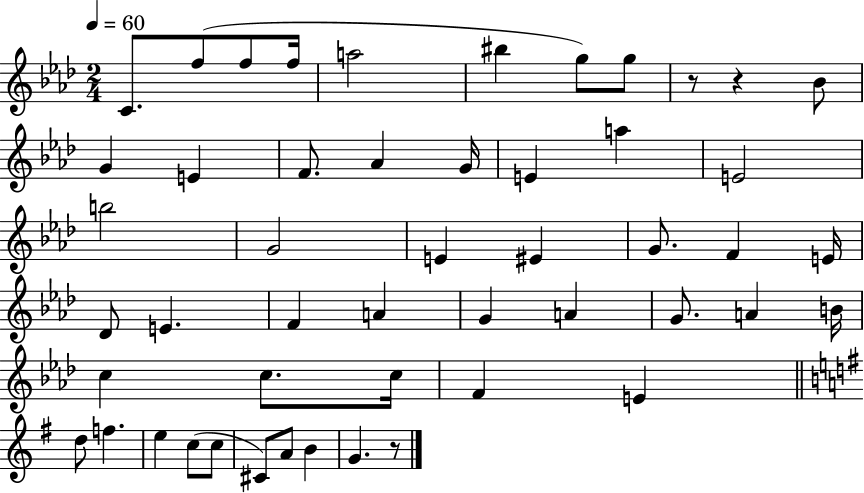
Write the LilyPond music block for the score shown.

{
  \clef treble
  \numericTimeSignature
  \time 2/4
  \key aes \major
  \tempo 4 = 60
  c'8. f''8( f''8 f''16 | a''2 | bis''4 g''8) g''8 | r8 r4 bes'8 | \break g'4 e'4 | f'8. aes'4 g'16 | e'4 a''4 | e'2 | \break b''2 | g'2 | e'4 eis'4 | g'8. f'4 e'16 | \break des'8 e'4. | f'4 a'4 | g'4 a'4 | g'8. a'4 b'16 | \break c''4 c''8. c''16 | f'4 e'4 | \bar "||" \break \key e \minor d''8 f''4. | e''4 c''8( c''8 | cis'8) a'8 b'4 | g'4. r8 | \break \bar "|."
}